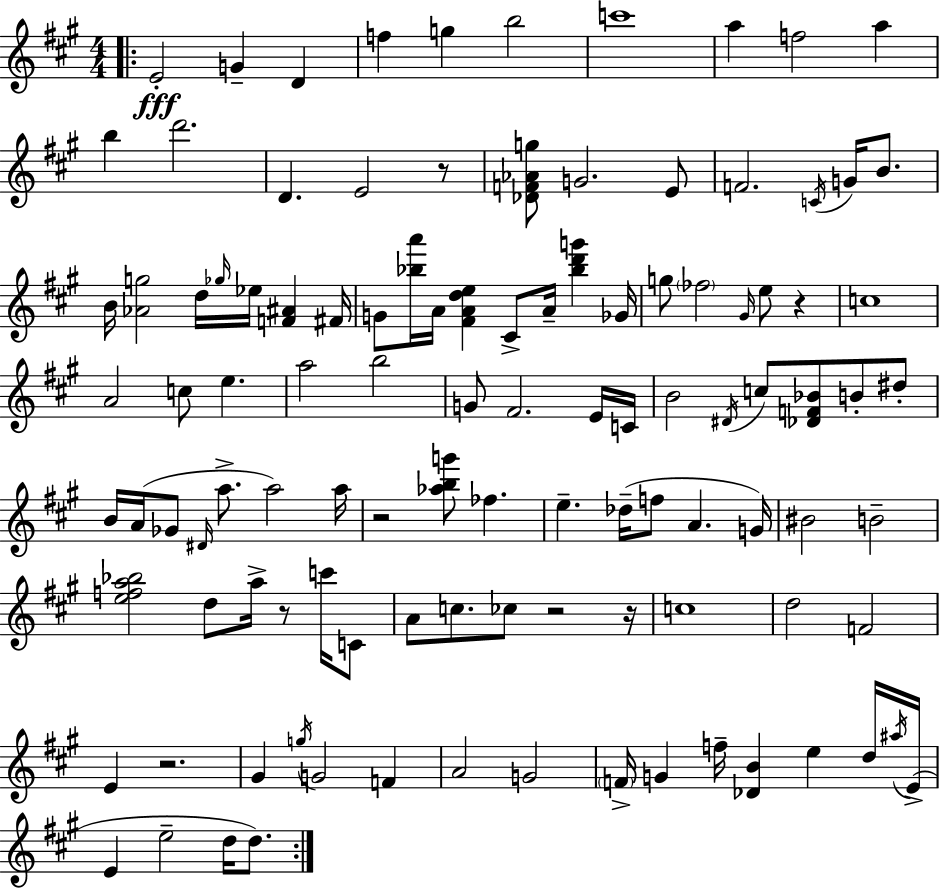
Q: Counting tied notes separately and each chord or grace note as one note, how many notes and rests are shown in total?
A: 109